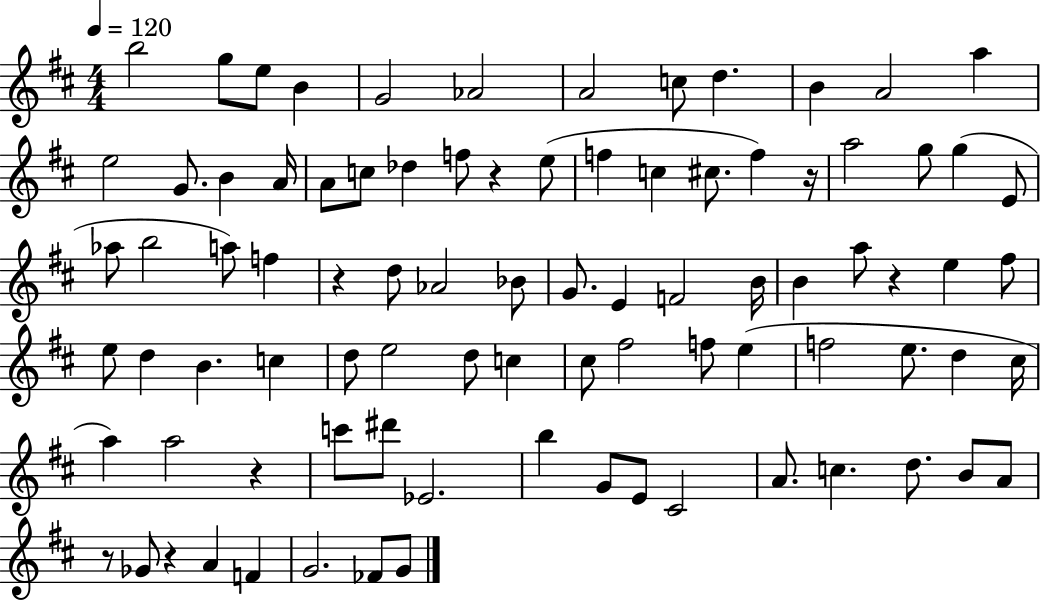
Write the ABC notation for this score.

X:1
T:
M:4/4
L:1/8
Q:1/4=120
K:D
b4 g e B2 | G4 _A4 | A4 =c d3 | B2 A4 a2 |
e4 G3/2 B2 A/2 | A =c _d2 =f z2 (e | =f2 =c2 ^c3/2 =f2) z/2 | a4 g (g2 E |
_a b4 =a) =f2 | z2 d _A4 _B | G3/2 E2 =F4 B/2 | B2 a z2 e2 f |
e d2 B3 =c2 | d e4 d =c2 | c f4 =f (e2 | =f4 e3/2 d2 c/2 |
a2) a4 z2 | =c' ^d' _E6 | b2 G E C4 | A3/2 =c3 d3/2 B A |
z _G z2 A2 =F2 | G6 _F G |]